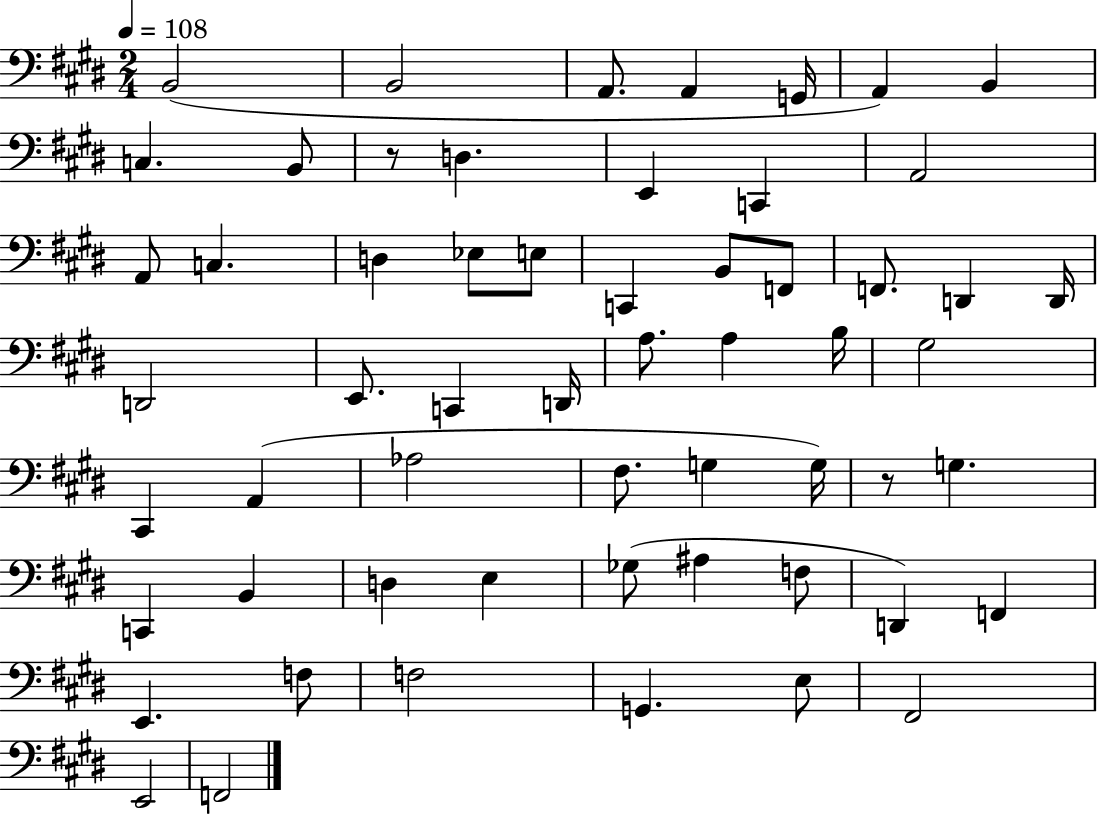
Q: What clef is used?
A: bass